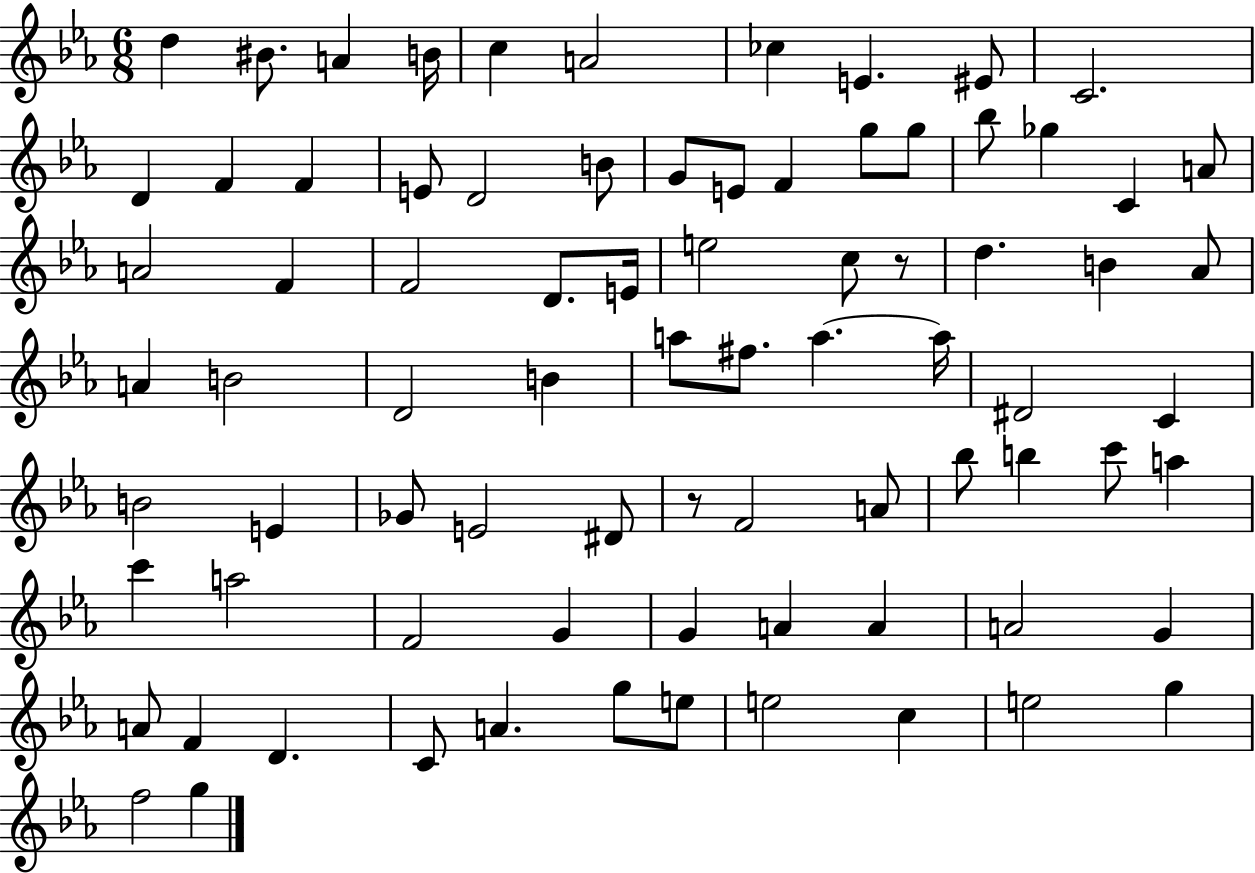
X:1
T:
M:6/8
L:1/8
K:Eb
d2 ^B3/2 =A2 =B/2 | c2 =A4 | _c2 =E3 ^E | C6 |
D2 F2 F2 | =E D4 =B | G =E F2 g g | b _g2 C2 =A |
=A4 F2 | F4 D3/2 =E/2 | =e4 c z | d3 =B2 A |
=A2 =B4 | D4 =B2 | =a ^f3/2 =a3- =a/2 | ^D4 C2 |
=B4 =E2 | _G =E4 ^D | z F4 =A | b =b2 c' =a2 |
c'2 =a4 | F4 G2 | G2 =A2 =A2 | =A4 G2 |
=A F2 D3 | C =A3 g =e | =e4 c2 | =e4 g2 |
f4 g2 |]